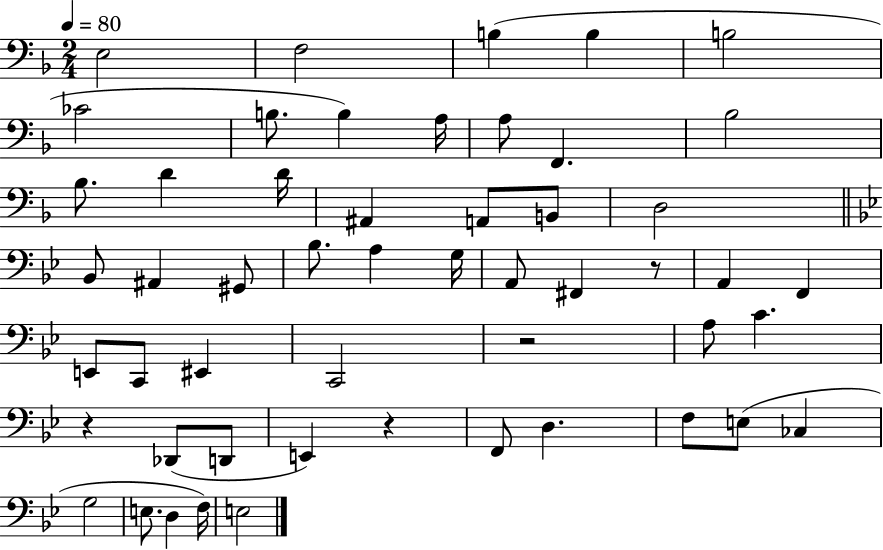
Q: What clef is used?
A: bass